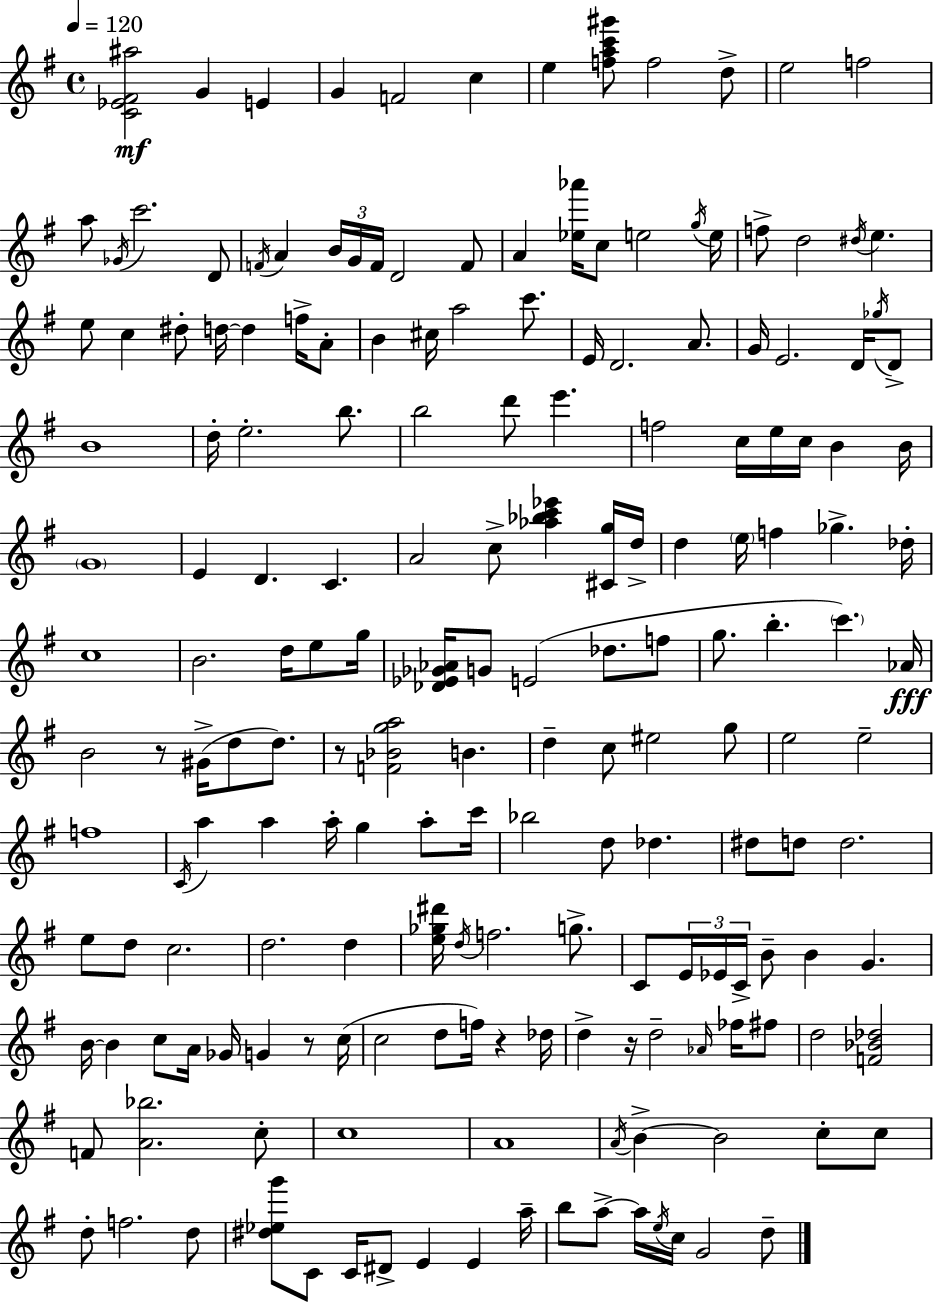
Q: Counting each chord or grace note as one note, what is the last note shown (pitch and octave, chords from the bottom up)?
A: D5